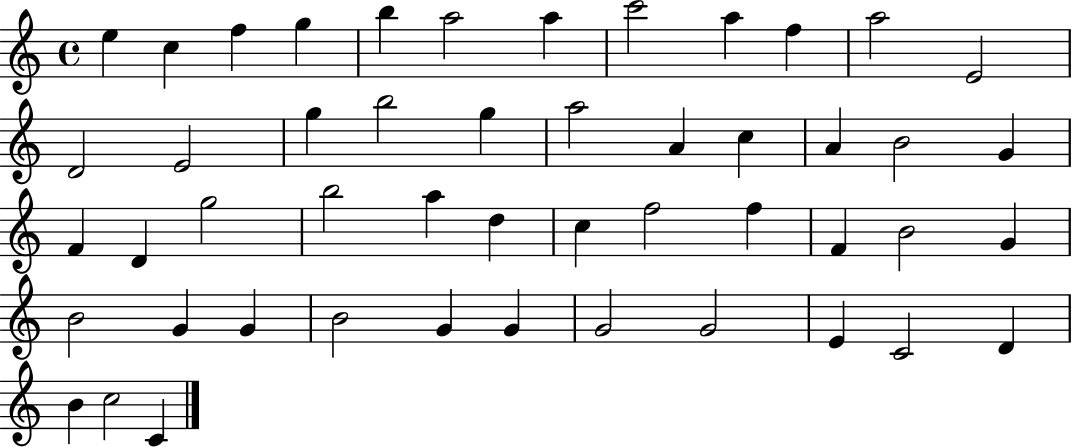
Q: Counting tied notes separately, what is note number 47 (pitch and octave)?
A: B4